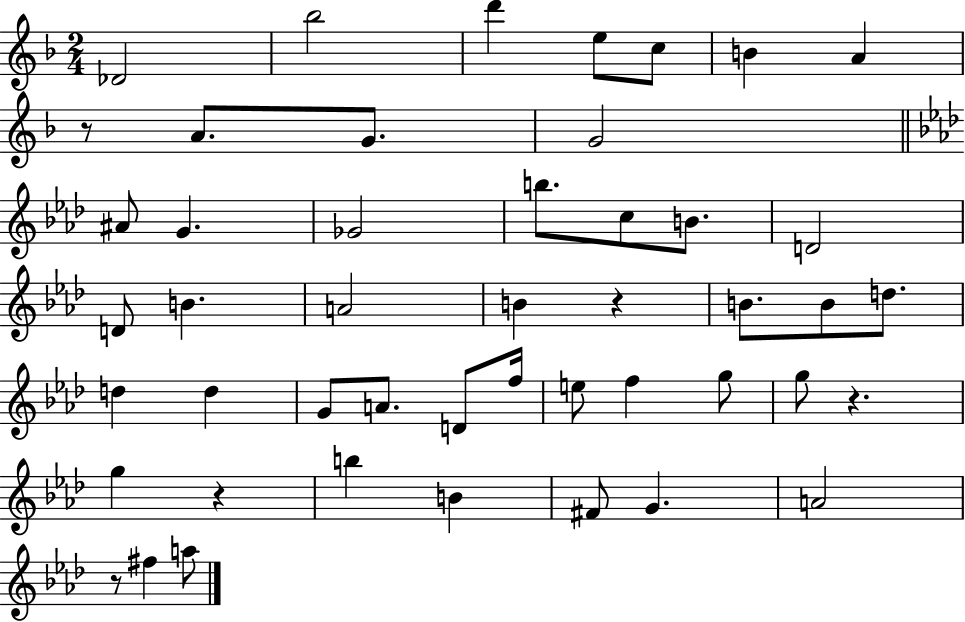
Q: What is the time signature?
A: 2/4